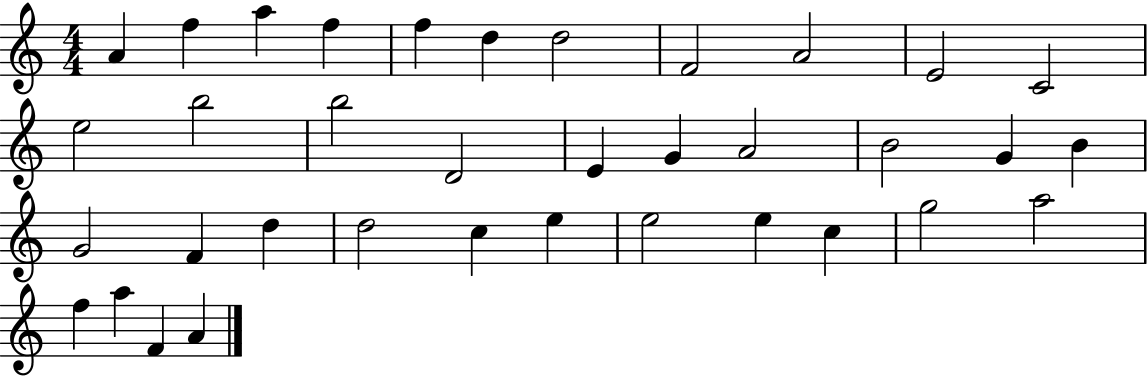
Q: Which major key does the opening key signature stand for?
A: C major